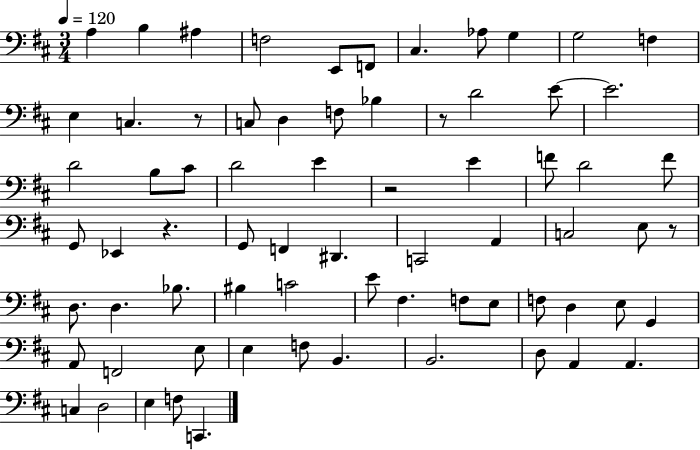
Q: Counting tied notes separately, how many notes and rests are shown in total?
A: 71